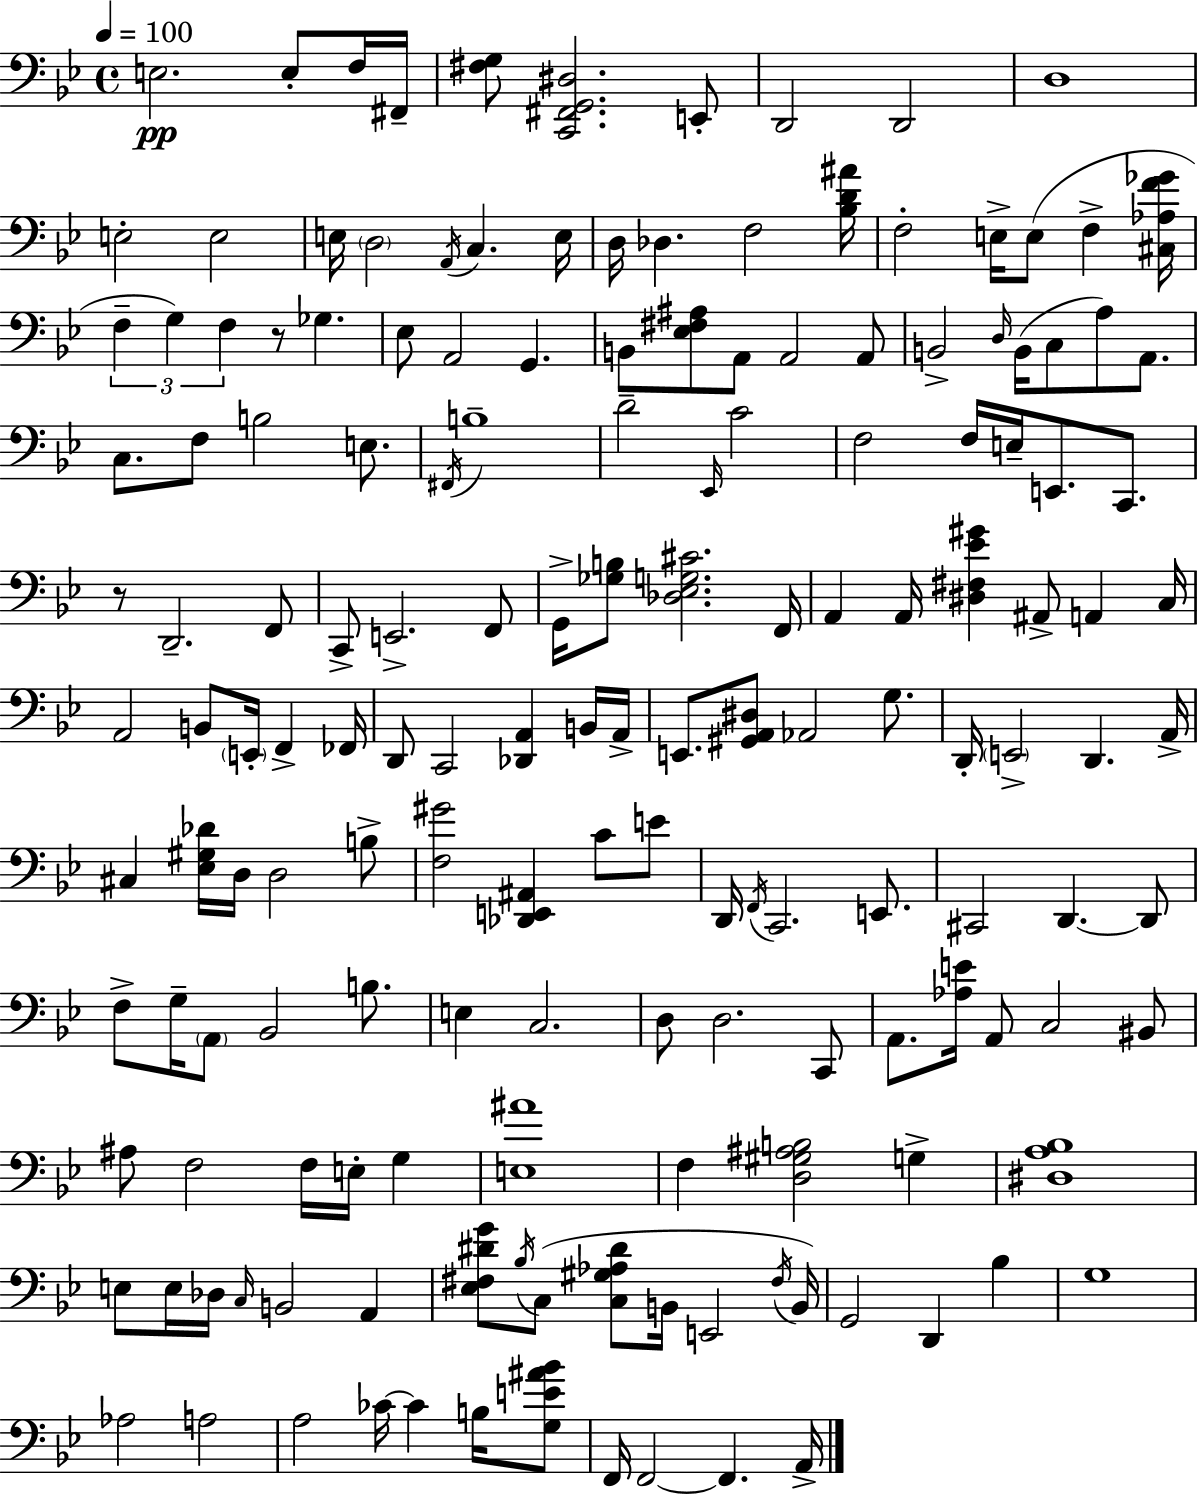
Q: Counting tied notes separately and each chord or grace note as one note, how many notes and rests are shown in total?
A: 163